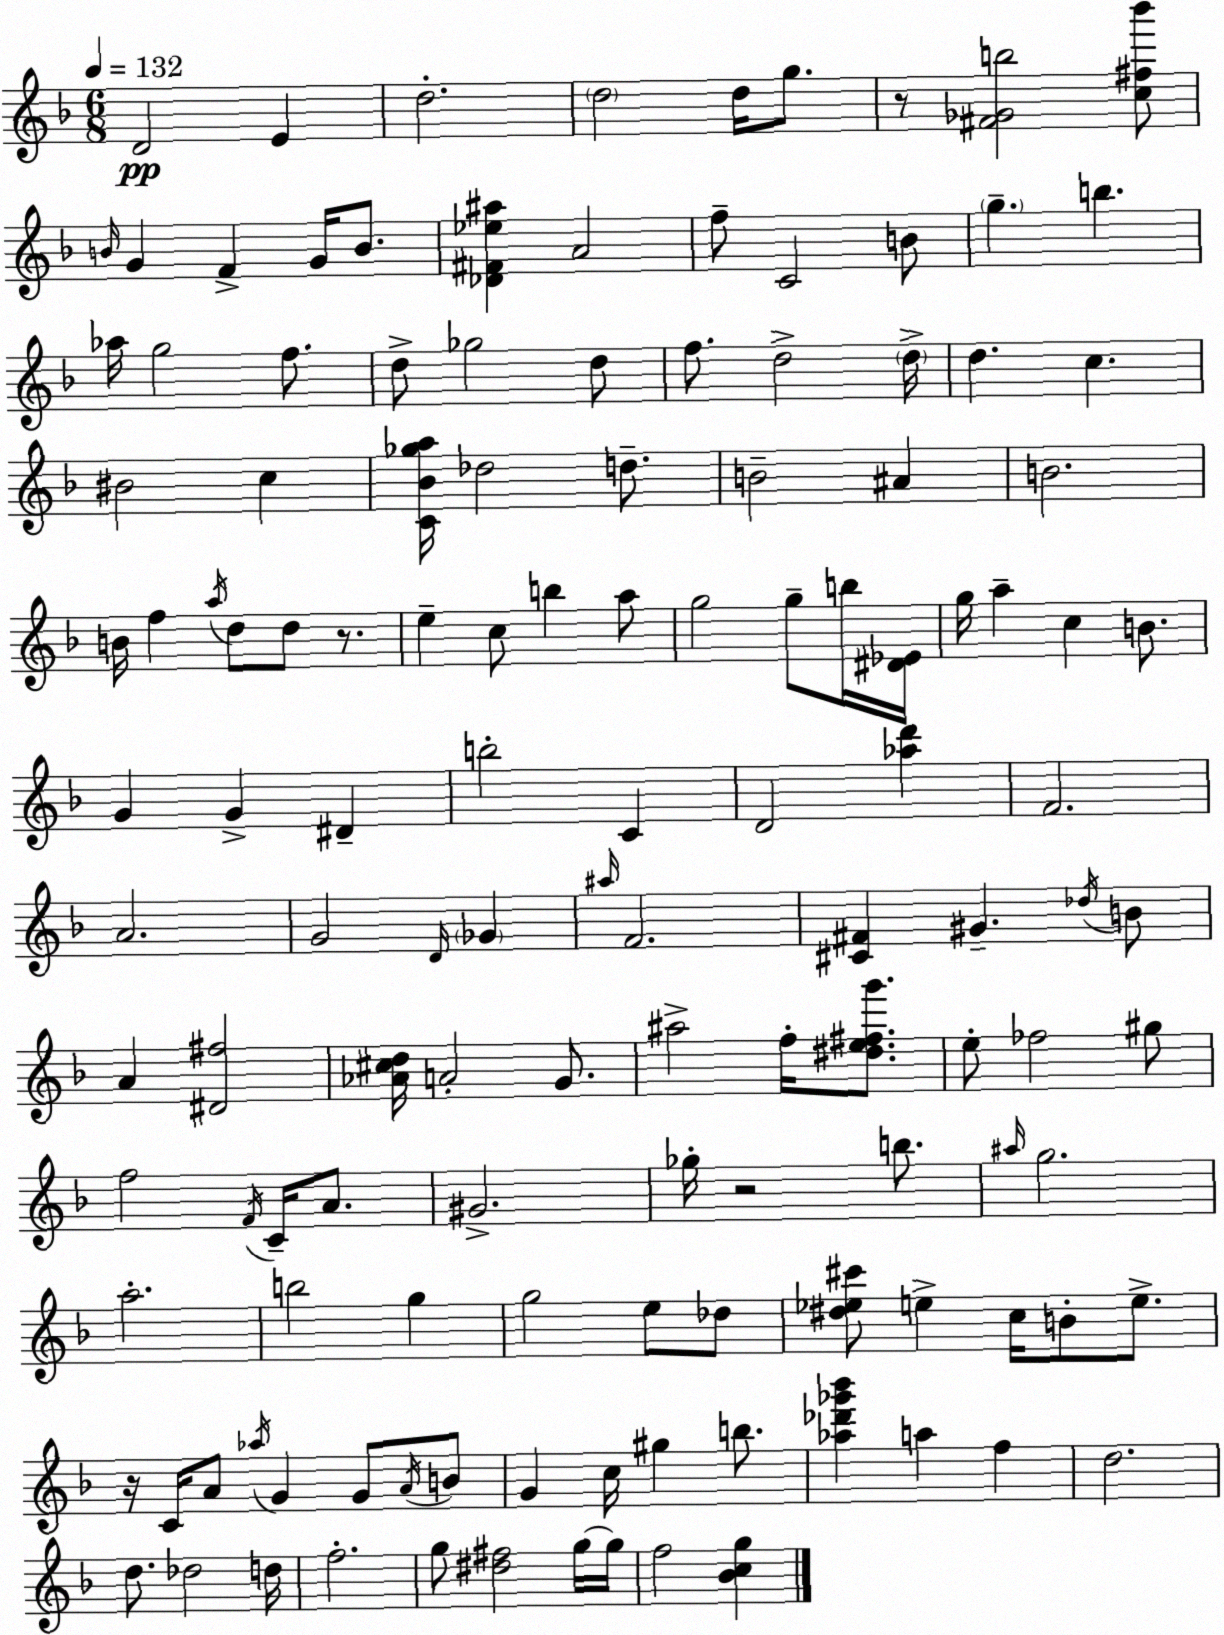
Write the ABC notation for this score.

X:1
T:
M:6/8
L:1/8
Q:1/4=132
K:F
!pp!D4 E2 | .d6 | d4 d/2 g3/2 | z [^F_G=b]4 [c^f_b'] |
{=B/2} G2 !accent!F2 G/2 =B3/2 | [_D^F_e^a]2 =A4 | !tenuto!f C4 =B | !tenuto!g3 =b3 |
_a/2 g4 f3/2 | !accent!d _g4 d | f3/2 !accent!d4 !accent!d/2 | d3 c3 |
^B4 c2 | [CB_ga]/2 _d4 !tenuto!=d3/2 | !tenuto!=B4 ^A2 | =B6 |
=B/2 f2 {/a/2} d d z3/2 | !tenuto!e2 c =b2 a | g4 !tenuto!g =b/2 [^D_E]/2 | g/2 !tenuto!a2 c2 =B3/2 |
G2 !accent!G2 !tenuto!^D2 | .=b4 C2 | D4 [_ad']2 | F6 |
A6 | G4 {D/2} _G2 | {^a/2} F6 | [^C^F]2 !tenuto!^G3 {/_d/2} =B |
A2 [^D^f]4 | [_A^cd]/2 .=A4 G3/2 | !accent!^a4 .f/2 [^de^fg']3/2 | .e _f4 ^g |
f4 {/F/2} !tenuto!C/2 A3/2 | !accent!^G6 | ._g/2 z4 =b3/2 | {^a/2} g6 |
.a6 | =b4 g2 | g4 e _d | [^d_e^c'] !accent!=e2 =c/2 .=B !accent!=e3/2 |
z/2 C/2 A {/_a/2} G2 G {/=A/2} =B | G2 c/2 ^g2 =b3/2 | [_a_d'_g'b']2 =a2 f2 | d6 |
d3/2 _d4 =d/2 | .f6 | g [^d^f]4 g/2- g/2 | f4 [Bcg]2 |]